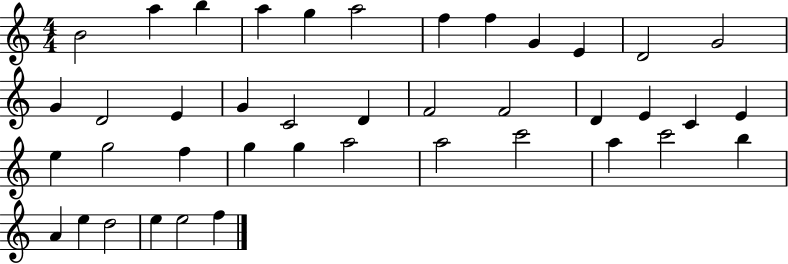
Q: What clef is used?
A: treble